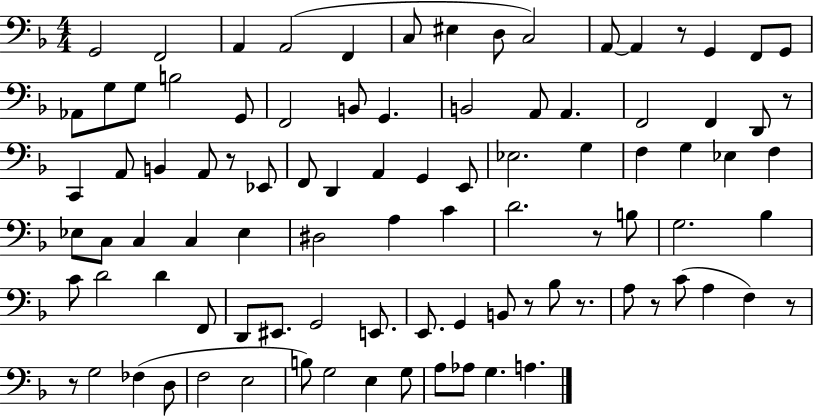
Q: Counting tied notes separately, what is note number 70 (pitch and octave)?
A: C4